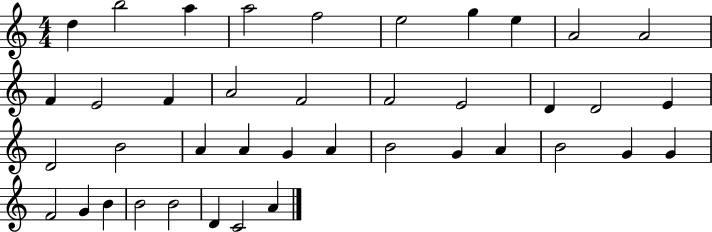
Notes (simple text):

D5/q B5/h A5/q A5/h F5/h E5/h G5/q E5/q A4/h A4/h F4/q E4/h F4/q A4/h F4/h F4/h E4/h D4/q D4/h E4/q D4/h B4/h A4/q A4/q G4/q A4/q B4/h G4/q A4/q B4/h G4/q G4/q F4/h G4/q B4/q B4/h B4/h D4/q C4/h A4/q